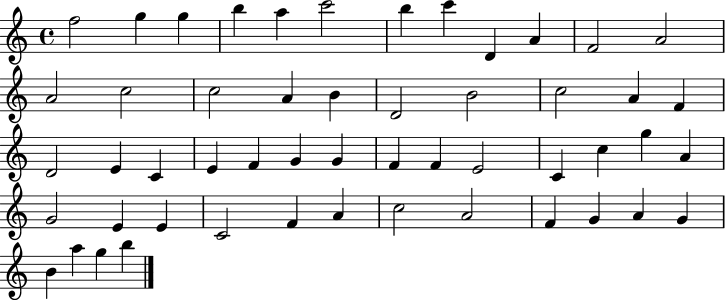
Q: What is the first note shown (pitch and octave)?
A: F5